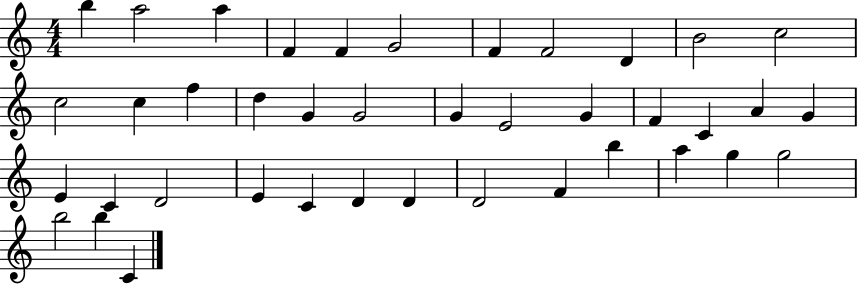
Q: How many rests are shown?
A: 0